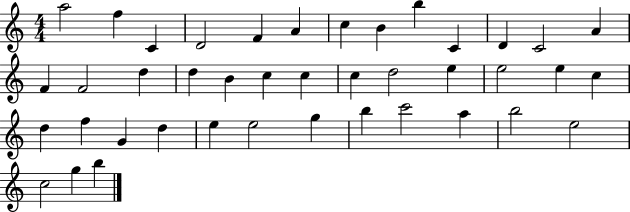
{
  \clef treble
  \numericTimeSignature
  \time 4/4
  \key c \major
  a''2 f''4 c'4 | d'2 f'4 a'4 | c''4 b'4 b''4 c'4 | d'4 c'2 a'4 | \break f'4 f'2 d''4 | d''4 b'4 c''4 c''4 | c''4 d''2 e''4 | e''2 e''4 c''4 | \break d''4 f''4 g'4 d''4 | e''4 e''2 g''4 | b''4 c'''2 a''4 | b''2 e''2 | \break c''2 g''4 b''4 | \bar "|."
}